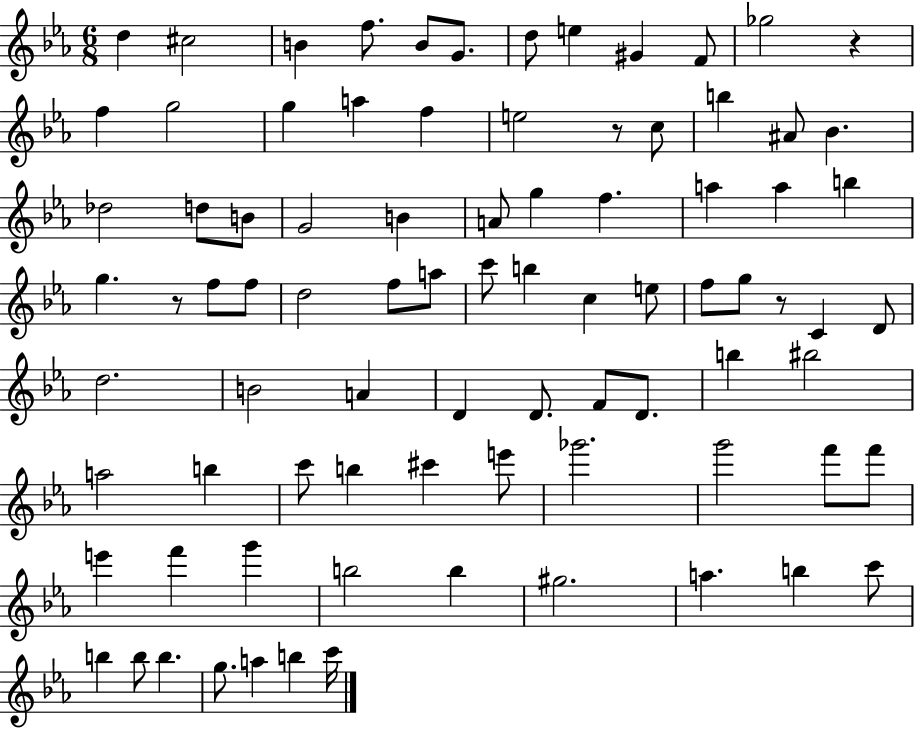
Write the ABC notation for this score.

X:1
T:
M:6/8
L:1/8
K:Eb
d2 ^c4 | =B2 f3/2 =B G3/2 | d =e2 ^G2 F | _g4 z2 |
f2 g4 | g2 =a2 f2 | =e4 z c | =b2 ^A _B3 |
_d4 =d =B | G4 =B2 | =A g2 f3 | =a2 =a2 =b2 |
g3 z f f | d4 f =a | c' =b2 c2 =e | f g z C2 D |
d6 | =B4 =A2 | D2 D3/2 F D3/2 | =b2 ^b4 |
=a4 =b2 | c' =b2 ^c'2 =e' | _g'6 | g'4 f' f' |
=e'2 f'2 g'2 | =b4 =b2 | ^g6 | =a3 =b2 c' |
=b2 =b =b3 | g3/2 =a2 =b2 c'/2 |]